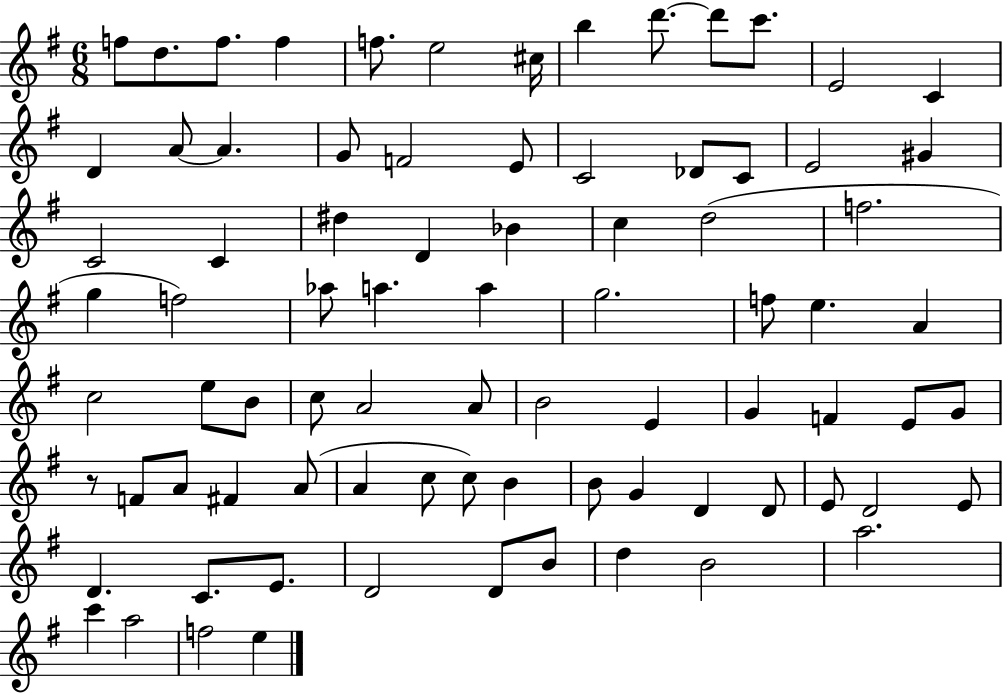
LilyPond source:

{
  \clef treble
  \numericTimeSignature
  \time 6/8
  \key g \major
  f''8 d''8. f''8. f''4 | f''8. e''2 cis''16 | b''4 d'''8.~ d'''8 c'''8. | e'2 c'4 | \break d'4 a'8~ a'4. | g'8 f'2 e'8 | c'2 des'8 c'8 | e'2 gis'4 | \break c'2 c'4 | dis''4 d'4 bes'4 | c''4 d''2( | f''2. | \break g''4 f''2) | aes''8 a''4. a''4 | g''2. | f''8 e''4. a'4 | \break c''2 e''8 b'8 | c''8 a'2 a'8 | b'2 e'4 | g'4 f'4 e'8 g'8 | \break r8 f'8 a'8 fis'4 a'8( | a'4 c''8 c''8) b'4 | b'8 g'4 d'4 d'8 | e'8 d'2 e'8 | \break d'4. c'8. e'8. | d'2 d'8 b'8 | d''4 b'2 | a''2. | \break c'''4 a''2 | f''2 e''4 | \bar "|."
}